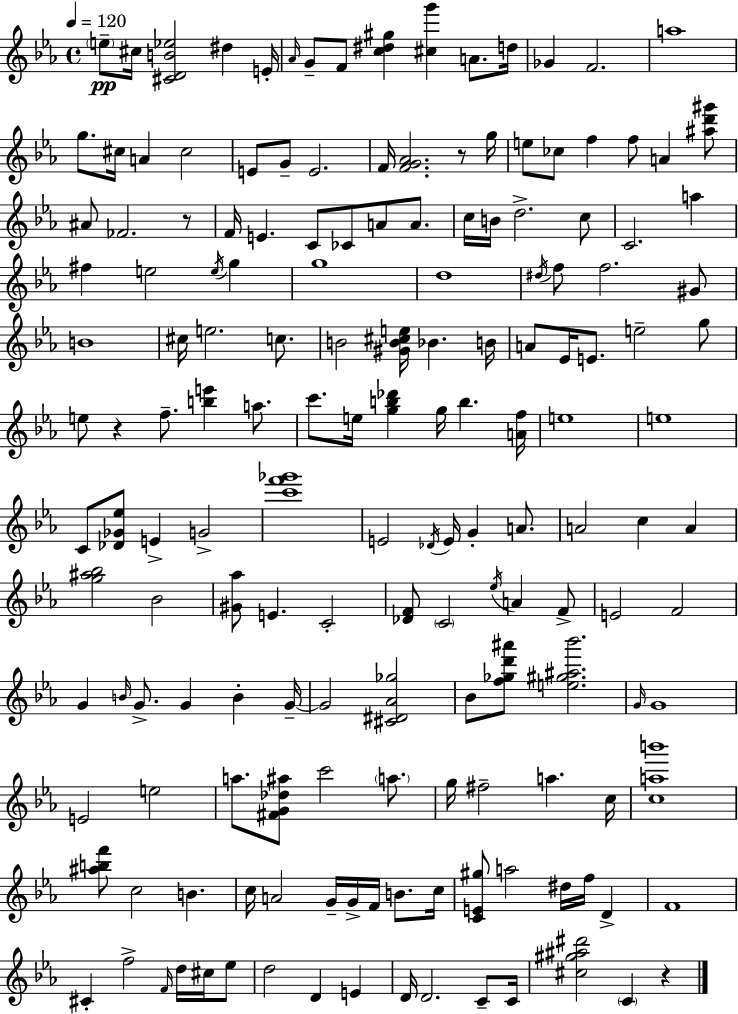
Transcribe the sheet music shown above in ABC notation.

X:1
T:
M:C
L:1/8
Q:1/4=120
K:Cm
!pp!!tenuto!=e ^c/2 [^CD=B_e]4 ^d2 .=E/2 | {A/2} !tenuto!G F [c^d^g]2 [^c=g']2 =A3/2 =d/2 | _G2 F6 | =a8 |
g3/2 ^c/2 =A2 ^c4 | =E !tenuto!G =E6 | F/2 [FGA]6 z g/2 | =e _c f2 f =A2 [^ad'^g'] |
^A _F6 z | F/2 =E3 C _C =A =A3/2 | c/2 =B/2 !accent!d6 c | C6 =a2 |
^f2 =e4 {/=e/2} g2 | g8 | d8 | {/^d/2} f f6 ^G |
=B8 | ^c/2 =e6 =c3/2 | =B4 [^G=B^c=e]/2 _B3 =B/2 | =A E/2 =E3/2 !tenuto!=e4 g |
=e z2 !tenuto!f3/2 [=b=e']2 =a3/2 | c'3/2 =e/2 [g=b_d']2 g/2 =b3 [=Af]/2 | =e8 | =e8 |
C [_D_Ge] !accent!=E2 !accent!=G4 | [c'f'_g']8 | =E4 {/_D/2} =E/2 .G2 =A3/2 | =A4 c2 =A2 |
[g^ab]4 B4 | [^Ga] =E3 .C4 | [_DF] C4 {/e/2} =A2 !accent!F | =E4 F4 |
G2 {=B/2} !accent!G3/2 G2 .=B2 !tenuto!G/2- | G4 [^C^DA_g]4 | B [f_gd'^a'] [=e^g^ab']6 | {G/2} G8 |
=E4 =e4 | =a3/2 [^FG_d^a] c'4 =a3/2 | g/2 !tenuto!^f4 =a3 c/2 | [c=a=b']8 |
[^a=bf'] c4 =B3 | c/2 =A4 !tenuto!G/2 !accent!G/2 F/2 =B3/2 c/2 | [C=E^g] =a4 ^d/2 f/2 !accent!=D2 | F8 |
.^C2 !accent!f4 {F/2} d/2 ^c/2 e | d4 D2 =E2 | D/2 D6 !tenuto!C C/2 | [^c^g^a^d']4 =C2 z2 |]